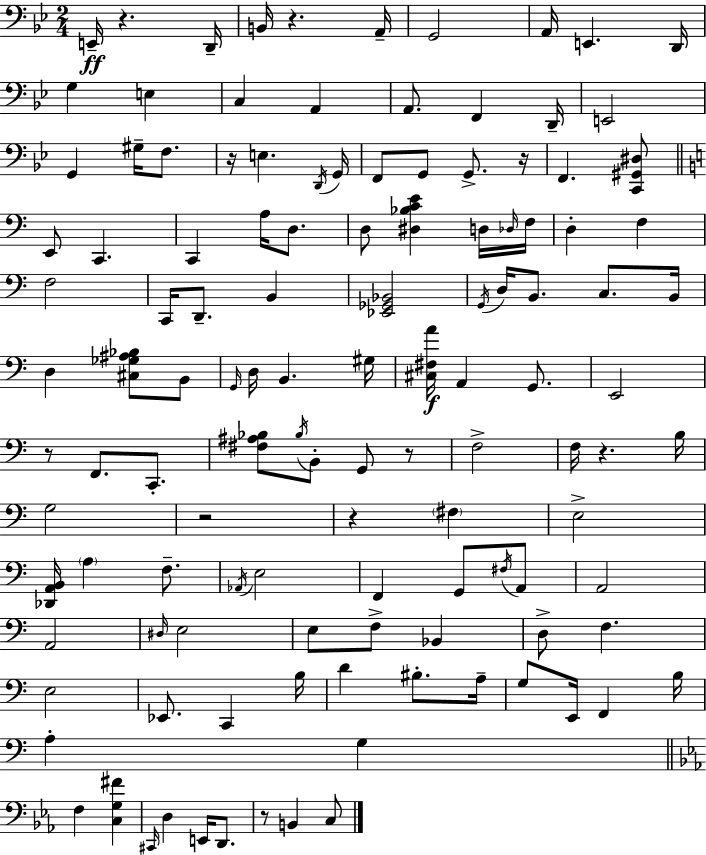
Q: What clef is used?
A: bass